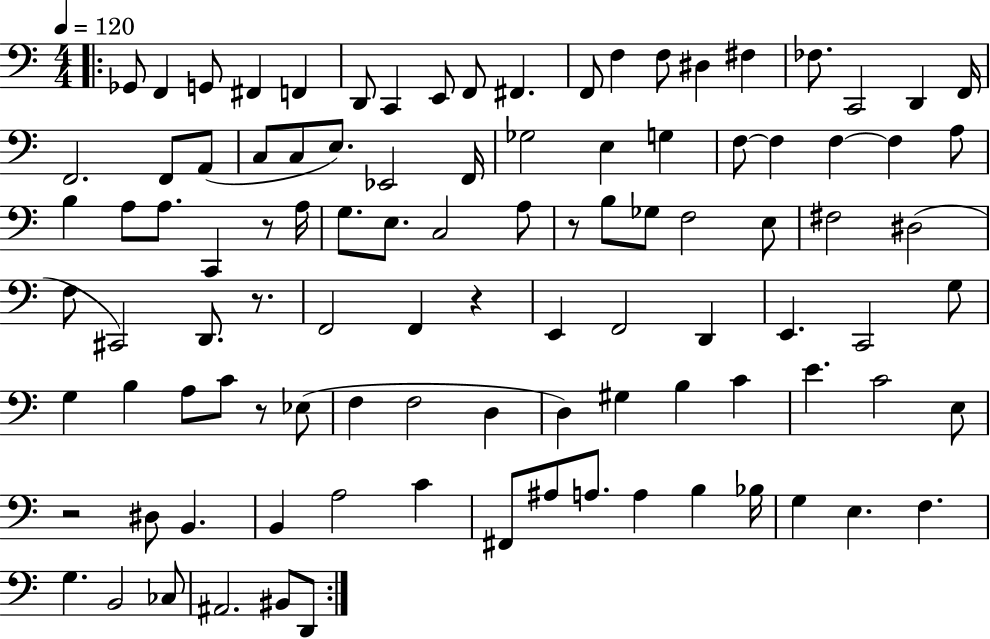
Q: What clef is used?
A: bass